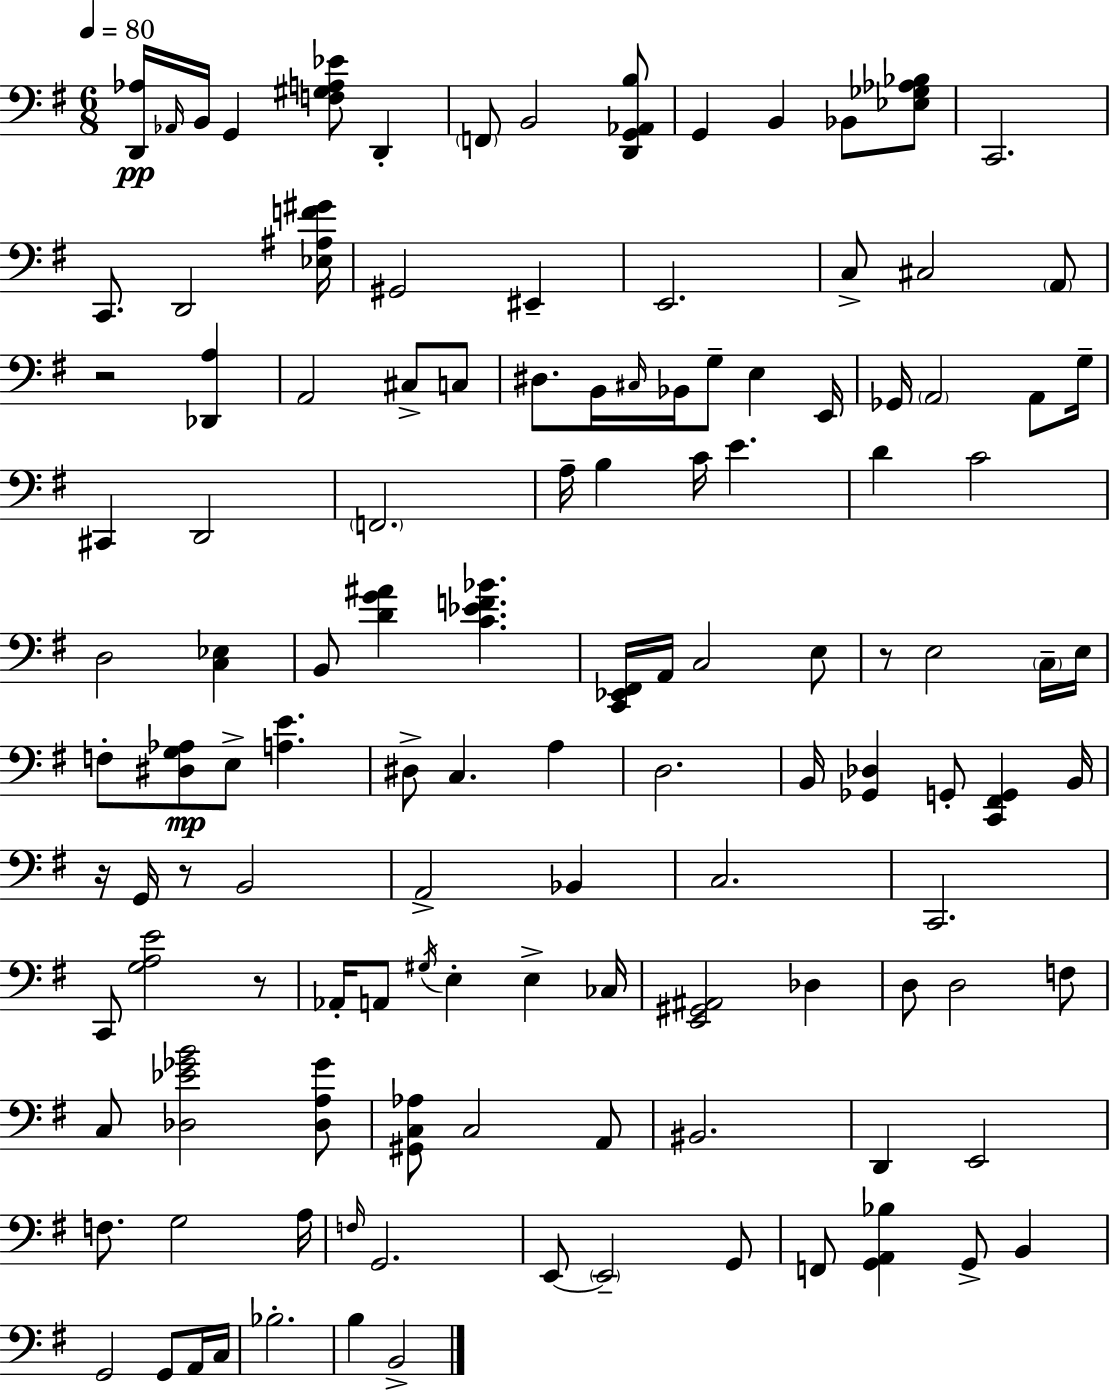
[D2,Ab3]/s {Ab2/s} B2/s G2/q [F3,G#3,A3,Eb4]/e D2/q F2/e B2/h [D2,G2,Ab2,B3]/e G2/q B2/q Bb2/e [Eb3,Gb3,Ab3,Bb3]/e C2/h. C2/e. D2/h [Eb3,A#3,F4,G#4]/s G#2/h E#2/q E2/h. C3/e C#3/h A2/e R/h [Db2,A3]/q A2/h C#3/e C3/e D#3/e. B2/s {C#3/s} Bb2/s G3/e E3/q E2/s Gb2/s A2/h A2/e G3/s C#2/q D2/h F2/h. A3/s B3/q C4/s E4/q. D4/q C4/h D3/h [C3,Eb3]/q B2/e [D4,G4,A#4]/q [C4,Eb4,F4,Bb4]/q. [C2,Eb2,F#2]/s A2/s C3/h E3/e R/e E3/h C3/s E3/s F3/e [D#3,G3,Ab3]/e E3/e [A3,E4]/q. D#3/e C3/q. A3/q D3/h. B2/s [Gb2,Db3]/q G2/e [C2,F#2,G2]/q B2/s R/s G2/s R/e B2/h A2/h Bb2/q C3/h. C2/h. C2/e [G3,A3,E4]/h R/e Ab2/s A2/e {G#3/s} E3/q E3/q Cb3/s [E2,G#2,A#2]/h Db3/q D3/e D3/h F3/e C3/e [Db3,Eb4,Gb4,B4]/h [Db3,A3,Gb4]/e [G#2,C3,Ab3]/e C3/h A2/e B#2/h. D2/q E2/h F3/e. G3/h A3/s {F3/s} G2/h. E2/e E2/h G2/e F2/e [G2,A2,Bb3]/q G2/e B2/q G2/h G2/e A2/s C3/s Bb3/h. B3/q B2/h